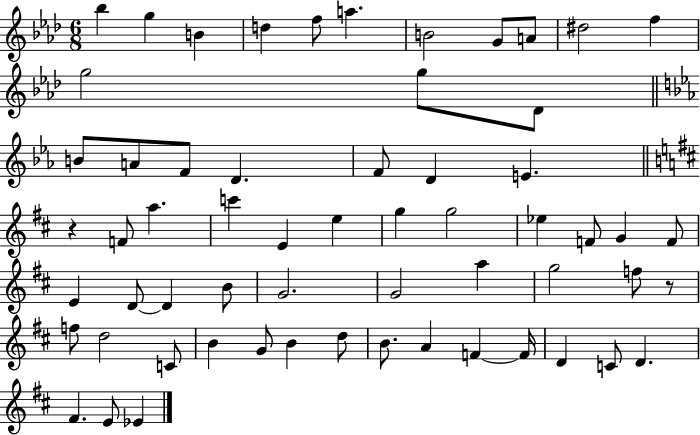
Bb5/q G5/q B4/q D5/q F5/e A5/q. B4/h G4/e A4/e D#5/h F5/q G5/h G5/e Db4/e B4/e A4/e F4/e D4/q. F4/e D4/q E4/q. R/q F4/e A5/q. C6/q E4/q E5/q G5/q G5/h Eb5/q F4/e G4/q F4/e E4/q D4/e D4/q B4/e G4/h. G4/h A5/q G5/h F5/e R/e F5/e D5/h C4/e B4/q G4/e B4/q D5/e B4/e. A4/q F4/q F4/s D4/q C4/e D4/q. F#4/q. E4/e Eb4/q